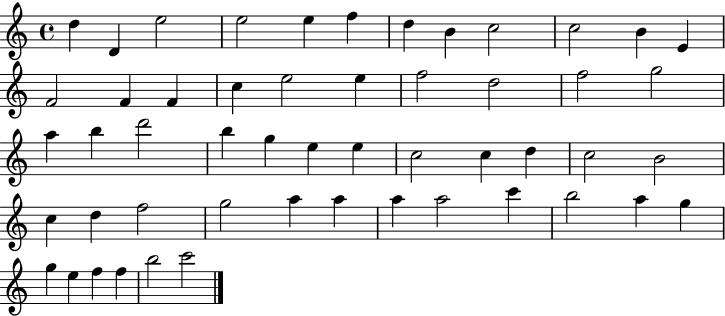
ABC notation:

X:1
T:
M:C
L:1/8
K:C
d2 D2 e4 | e4 e2 f2 | d2 B2 c4 | c4 B2 E2 |
F4 F2 F2 | c2 e4 e2 | f4 d4 | f4 g4 |
a2 b2 d'4 | b2 g2 e2 e2 | c4 c2 d2 | c4 B4 |
c2 d2 f4 | g4 a2 a2 | a2 a4 c'2 | b4 a2 g2 |
g2 e2 f2 f2 | b4 c'4 |]